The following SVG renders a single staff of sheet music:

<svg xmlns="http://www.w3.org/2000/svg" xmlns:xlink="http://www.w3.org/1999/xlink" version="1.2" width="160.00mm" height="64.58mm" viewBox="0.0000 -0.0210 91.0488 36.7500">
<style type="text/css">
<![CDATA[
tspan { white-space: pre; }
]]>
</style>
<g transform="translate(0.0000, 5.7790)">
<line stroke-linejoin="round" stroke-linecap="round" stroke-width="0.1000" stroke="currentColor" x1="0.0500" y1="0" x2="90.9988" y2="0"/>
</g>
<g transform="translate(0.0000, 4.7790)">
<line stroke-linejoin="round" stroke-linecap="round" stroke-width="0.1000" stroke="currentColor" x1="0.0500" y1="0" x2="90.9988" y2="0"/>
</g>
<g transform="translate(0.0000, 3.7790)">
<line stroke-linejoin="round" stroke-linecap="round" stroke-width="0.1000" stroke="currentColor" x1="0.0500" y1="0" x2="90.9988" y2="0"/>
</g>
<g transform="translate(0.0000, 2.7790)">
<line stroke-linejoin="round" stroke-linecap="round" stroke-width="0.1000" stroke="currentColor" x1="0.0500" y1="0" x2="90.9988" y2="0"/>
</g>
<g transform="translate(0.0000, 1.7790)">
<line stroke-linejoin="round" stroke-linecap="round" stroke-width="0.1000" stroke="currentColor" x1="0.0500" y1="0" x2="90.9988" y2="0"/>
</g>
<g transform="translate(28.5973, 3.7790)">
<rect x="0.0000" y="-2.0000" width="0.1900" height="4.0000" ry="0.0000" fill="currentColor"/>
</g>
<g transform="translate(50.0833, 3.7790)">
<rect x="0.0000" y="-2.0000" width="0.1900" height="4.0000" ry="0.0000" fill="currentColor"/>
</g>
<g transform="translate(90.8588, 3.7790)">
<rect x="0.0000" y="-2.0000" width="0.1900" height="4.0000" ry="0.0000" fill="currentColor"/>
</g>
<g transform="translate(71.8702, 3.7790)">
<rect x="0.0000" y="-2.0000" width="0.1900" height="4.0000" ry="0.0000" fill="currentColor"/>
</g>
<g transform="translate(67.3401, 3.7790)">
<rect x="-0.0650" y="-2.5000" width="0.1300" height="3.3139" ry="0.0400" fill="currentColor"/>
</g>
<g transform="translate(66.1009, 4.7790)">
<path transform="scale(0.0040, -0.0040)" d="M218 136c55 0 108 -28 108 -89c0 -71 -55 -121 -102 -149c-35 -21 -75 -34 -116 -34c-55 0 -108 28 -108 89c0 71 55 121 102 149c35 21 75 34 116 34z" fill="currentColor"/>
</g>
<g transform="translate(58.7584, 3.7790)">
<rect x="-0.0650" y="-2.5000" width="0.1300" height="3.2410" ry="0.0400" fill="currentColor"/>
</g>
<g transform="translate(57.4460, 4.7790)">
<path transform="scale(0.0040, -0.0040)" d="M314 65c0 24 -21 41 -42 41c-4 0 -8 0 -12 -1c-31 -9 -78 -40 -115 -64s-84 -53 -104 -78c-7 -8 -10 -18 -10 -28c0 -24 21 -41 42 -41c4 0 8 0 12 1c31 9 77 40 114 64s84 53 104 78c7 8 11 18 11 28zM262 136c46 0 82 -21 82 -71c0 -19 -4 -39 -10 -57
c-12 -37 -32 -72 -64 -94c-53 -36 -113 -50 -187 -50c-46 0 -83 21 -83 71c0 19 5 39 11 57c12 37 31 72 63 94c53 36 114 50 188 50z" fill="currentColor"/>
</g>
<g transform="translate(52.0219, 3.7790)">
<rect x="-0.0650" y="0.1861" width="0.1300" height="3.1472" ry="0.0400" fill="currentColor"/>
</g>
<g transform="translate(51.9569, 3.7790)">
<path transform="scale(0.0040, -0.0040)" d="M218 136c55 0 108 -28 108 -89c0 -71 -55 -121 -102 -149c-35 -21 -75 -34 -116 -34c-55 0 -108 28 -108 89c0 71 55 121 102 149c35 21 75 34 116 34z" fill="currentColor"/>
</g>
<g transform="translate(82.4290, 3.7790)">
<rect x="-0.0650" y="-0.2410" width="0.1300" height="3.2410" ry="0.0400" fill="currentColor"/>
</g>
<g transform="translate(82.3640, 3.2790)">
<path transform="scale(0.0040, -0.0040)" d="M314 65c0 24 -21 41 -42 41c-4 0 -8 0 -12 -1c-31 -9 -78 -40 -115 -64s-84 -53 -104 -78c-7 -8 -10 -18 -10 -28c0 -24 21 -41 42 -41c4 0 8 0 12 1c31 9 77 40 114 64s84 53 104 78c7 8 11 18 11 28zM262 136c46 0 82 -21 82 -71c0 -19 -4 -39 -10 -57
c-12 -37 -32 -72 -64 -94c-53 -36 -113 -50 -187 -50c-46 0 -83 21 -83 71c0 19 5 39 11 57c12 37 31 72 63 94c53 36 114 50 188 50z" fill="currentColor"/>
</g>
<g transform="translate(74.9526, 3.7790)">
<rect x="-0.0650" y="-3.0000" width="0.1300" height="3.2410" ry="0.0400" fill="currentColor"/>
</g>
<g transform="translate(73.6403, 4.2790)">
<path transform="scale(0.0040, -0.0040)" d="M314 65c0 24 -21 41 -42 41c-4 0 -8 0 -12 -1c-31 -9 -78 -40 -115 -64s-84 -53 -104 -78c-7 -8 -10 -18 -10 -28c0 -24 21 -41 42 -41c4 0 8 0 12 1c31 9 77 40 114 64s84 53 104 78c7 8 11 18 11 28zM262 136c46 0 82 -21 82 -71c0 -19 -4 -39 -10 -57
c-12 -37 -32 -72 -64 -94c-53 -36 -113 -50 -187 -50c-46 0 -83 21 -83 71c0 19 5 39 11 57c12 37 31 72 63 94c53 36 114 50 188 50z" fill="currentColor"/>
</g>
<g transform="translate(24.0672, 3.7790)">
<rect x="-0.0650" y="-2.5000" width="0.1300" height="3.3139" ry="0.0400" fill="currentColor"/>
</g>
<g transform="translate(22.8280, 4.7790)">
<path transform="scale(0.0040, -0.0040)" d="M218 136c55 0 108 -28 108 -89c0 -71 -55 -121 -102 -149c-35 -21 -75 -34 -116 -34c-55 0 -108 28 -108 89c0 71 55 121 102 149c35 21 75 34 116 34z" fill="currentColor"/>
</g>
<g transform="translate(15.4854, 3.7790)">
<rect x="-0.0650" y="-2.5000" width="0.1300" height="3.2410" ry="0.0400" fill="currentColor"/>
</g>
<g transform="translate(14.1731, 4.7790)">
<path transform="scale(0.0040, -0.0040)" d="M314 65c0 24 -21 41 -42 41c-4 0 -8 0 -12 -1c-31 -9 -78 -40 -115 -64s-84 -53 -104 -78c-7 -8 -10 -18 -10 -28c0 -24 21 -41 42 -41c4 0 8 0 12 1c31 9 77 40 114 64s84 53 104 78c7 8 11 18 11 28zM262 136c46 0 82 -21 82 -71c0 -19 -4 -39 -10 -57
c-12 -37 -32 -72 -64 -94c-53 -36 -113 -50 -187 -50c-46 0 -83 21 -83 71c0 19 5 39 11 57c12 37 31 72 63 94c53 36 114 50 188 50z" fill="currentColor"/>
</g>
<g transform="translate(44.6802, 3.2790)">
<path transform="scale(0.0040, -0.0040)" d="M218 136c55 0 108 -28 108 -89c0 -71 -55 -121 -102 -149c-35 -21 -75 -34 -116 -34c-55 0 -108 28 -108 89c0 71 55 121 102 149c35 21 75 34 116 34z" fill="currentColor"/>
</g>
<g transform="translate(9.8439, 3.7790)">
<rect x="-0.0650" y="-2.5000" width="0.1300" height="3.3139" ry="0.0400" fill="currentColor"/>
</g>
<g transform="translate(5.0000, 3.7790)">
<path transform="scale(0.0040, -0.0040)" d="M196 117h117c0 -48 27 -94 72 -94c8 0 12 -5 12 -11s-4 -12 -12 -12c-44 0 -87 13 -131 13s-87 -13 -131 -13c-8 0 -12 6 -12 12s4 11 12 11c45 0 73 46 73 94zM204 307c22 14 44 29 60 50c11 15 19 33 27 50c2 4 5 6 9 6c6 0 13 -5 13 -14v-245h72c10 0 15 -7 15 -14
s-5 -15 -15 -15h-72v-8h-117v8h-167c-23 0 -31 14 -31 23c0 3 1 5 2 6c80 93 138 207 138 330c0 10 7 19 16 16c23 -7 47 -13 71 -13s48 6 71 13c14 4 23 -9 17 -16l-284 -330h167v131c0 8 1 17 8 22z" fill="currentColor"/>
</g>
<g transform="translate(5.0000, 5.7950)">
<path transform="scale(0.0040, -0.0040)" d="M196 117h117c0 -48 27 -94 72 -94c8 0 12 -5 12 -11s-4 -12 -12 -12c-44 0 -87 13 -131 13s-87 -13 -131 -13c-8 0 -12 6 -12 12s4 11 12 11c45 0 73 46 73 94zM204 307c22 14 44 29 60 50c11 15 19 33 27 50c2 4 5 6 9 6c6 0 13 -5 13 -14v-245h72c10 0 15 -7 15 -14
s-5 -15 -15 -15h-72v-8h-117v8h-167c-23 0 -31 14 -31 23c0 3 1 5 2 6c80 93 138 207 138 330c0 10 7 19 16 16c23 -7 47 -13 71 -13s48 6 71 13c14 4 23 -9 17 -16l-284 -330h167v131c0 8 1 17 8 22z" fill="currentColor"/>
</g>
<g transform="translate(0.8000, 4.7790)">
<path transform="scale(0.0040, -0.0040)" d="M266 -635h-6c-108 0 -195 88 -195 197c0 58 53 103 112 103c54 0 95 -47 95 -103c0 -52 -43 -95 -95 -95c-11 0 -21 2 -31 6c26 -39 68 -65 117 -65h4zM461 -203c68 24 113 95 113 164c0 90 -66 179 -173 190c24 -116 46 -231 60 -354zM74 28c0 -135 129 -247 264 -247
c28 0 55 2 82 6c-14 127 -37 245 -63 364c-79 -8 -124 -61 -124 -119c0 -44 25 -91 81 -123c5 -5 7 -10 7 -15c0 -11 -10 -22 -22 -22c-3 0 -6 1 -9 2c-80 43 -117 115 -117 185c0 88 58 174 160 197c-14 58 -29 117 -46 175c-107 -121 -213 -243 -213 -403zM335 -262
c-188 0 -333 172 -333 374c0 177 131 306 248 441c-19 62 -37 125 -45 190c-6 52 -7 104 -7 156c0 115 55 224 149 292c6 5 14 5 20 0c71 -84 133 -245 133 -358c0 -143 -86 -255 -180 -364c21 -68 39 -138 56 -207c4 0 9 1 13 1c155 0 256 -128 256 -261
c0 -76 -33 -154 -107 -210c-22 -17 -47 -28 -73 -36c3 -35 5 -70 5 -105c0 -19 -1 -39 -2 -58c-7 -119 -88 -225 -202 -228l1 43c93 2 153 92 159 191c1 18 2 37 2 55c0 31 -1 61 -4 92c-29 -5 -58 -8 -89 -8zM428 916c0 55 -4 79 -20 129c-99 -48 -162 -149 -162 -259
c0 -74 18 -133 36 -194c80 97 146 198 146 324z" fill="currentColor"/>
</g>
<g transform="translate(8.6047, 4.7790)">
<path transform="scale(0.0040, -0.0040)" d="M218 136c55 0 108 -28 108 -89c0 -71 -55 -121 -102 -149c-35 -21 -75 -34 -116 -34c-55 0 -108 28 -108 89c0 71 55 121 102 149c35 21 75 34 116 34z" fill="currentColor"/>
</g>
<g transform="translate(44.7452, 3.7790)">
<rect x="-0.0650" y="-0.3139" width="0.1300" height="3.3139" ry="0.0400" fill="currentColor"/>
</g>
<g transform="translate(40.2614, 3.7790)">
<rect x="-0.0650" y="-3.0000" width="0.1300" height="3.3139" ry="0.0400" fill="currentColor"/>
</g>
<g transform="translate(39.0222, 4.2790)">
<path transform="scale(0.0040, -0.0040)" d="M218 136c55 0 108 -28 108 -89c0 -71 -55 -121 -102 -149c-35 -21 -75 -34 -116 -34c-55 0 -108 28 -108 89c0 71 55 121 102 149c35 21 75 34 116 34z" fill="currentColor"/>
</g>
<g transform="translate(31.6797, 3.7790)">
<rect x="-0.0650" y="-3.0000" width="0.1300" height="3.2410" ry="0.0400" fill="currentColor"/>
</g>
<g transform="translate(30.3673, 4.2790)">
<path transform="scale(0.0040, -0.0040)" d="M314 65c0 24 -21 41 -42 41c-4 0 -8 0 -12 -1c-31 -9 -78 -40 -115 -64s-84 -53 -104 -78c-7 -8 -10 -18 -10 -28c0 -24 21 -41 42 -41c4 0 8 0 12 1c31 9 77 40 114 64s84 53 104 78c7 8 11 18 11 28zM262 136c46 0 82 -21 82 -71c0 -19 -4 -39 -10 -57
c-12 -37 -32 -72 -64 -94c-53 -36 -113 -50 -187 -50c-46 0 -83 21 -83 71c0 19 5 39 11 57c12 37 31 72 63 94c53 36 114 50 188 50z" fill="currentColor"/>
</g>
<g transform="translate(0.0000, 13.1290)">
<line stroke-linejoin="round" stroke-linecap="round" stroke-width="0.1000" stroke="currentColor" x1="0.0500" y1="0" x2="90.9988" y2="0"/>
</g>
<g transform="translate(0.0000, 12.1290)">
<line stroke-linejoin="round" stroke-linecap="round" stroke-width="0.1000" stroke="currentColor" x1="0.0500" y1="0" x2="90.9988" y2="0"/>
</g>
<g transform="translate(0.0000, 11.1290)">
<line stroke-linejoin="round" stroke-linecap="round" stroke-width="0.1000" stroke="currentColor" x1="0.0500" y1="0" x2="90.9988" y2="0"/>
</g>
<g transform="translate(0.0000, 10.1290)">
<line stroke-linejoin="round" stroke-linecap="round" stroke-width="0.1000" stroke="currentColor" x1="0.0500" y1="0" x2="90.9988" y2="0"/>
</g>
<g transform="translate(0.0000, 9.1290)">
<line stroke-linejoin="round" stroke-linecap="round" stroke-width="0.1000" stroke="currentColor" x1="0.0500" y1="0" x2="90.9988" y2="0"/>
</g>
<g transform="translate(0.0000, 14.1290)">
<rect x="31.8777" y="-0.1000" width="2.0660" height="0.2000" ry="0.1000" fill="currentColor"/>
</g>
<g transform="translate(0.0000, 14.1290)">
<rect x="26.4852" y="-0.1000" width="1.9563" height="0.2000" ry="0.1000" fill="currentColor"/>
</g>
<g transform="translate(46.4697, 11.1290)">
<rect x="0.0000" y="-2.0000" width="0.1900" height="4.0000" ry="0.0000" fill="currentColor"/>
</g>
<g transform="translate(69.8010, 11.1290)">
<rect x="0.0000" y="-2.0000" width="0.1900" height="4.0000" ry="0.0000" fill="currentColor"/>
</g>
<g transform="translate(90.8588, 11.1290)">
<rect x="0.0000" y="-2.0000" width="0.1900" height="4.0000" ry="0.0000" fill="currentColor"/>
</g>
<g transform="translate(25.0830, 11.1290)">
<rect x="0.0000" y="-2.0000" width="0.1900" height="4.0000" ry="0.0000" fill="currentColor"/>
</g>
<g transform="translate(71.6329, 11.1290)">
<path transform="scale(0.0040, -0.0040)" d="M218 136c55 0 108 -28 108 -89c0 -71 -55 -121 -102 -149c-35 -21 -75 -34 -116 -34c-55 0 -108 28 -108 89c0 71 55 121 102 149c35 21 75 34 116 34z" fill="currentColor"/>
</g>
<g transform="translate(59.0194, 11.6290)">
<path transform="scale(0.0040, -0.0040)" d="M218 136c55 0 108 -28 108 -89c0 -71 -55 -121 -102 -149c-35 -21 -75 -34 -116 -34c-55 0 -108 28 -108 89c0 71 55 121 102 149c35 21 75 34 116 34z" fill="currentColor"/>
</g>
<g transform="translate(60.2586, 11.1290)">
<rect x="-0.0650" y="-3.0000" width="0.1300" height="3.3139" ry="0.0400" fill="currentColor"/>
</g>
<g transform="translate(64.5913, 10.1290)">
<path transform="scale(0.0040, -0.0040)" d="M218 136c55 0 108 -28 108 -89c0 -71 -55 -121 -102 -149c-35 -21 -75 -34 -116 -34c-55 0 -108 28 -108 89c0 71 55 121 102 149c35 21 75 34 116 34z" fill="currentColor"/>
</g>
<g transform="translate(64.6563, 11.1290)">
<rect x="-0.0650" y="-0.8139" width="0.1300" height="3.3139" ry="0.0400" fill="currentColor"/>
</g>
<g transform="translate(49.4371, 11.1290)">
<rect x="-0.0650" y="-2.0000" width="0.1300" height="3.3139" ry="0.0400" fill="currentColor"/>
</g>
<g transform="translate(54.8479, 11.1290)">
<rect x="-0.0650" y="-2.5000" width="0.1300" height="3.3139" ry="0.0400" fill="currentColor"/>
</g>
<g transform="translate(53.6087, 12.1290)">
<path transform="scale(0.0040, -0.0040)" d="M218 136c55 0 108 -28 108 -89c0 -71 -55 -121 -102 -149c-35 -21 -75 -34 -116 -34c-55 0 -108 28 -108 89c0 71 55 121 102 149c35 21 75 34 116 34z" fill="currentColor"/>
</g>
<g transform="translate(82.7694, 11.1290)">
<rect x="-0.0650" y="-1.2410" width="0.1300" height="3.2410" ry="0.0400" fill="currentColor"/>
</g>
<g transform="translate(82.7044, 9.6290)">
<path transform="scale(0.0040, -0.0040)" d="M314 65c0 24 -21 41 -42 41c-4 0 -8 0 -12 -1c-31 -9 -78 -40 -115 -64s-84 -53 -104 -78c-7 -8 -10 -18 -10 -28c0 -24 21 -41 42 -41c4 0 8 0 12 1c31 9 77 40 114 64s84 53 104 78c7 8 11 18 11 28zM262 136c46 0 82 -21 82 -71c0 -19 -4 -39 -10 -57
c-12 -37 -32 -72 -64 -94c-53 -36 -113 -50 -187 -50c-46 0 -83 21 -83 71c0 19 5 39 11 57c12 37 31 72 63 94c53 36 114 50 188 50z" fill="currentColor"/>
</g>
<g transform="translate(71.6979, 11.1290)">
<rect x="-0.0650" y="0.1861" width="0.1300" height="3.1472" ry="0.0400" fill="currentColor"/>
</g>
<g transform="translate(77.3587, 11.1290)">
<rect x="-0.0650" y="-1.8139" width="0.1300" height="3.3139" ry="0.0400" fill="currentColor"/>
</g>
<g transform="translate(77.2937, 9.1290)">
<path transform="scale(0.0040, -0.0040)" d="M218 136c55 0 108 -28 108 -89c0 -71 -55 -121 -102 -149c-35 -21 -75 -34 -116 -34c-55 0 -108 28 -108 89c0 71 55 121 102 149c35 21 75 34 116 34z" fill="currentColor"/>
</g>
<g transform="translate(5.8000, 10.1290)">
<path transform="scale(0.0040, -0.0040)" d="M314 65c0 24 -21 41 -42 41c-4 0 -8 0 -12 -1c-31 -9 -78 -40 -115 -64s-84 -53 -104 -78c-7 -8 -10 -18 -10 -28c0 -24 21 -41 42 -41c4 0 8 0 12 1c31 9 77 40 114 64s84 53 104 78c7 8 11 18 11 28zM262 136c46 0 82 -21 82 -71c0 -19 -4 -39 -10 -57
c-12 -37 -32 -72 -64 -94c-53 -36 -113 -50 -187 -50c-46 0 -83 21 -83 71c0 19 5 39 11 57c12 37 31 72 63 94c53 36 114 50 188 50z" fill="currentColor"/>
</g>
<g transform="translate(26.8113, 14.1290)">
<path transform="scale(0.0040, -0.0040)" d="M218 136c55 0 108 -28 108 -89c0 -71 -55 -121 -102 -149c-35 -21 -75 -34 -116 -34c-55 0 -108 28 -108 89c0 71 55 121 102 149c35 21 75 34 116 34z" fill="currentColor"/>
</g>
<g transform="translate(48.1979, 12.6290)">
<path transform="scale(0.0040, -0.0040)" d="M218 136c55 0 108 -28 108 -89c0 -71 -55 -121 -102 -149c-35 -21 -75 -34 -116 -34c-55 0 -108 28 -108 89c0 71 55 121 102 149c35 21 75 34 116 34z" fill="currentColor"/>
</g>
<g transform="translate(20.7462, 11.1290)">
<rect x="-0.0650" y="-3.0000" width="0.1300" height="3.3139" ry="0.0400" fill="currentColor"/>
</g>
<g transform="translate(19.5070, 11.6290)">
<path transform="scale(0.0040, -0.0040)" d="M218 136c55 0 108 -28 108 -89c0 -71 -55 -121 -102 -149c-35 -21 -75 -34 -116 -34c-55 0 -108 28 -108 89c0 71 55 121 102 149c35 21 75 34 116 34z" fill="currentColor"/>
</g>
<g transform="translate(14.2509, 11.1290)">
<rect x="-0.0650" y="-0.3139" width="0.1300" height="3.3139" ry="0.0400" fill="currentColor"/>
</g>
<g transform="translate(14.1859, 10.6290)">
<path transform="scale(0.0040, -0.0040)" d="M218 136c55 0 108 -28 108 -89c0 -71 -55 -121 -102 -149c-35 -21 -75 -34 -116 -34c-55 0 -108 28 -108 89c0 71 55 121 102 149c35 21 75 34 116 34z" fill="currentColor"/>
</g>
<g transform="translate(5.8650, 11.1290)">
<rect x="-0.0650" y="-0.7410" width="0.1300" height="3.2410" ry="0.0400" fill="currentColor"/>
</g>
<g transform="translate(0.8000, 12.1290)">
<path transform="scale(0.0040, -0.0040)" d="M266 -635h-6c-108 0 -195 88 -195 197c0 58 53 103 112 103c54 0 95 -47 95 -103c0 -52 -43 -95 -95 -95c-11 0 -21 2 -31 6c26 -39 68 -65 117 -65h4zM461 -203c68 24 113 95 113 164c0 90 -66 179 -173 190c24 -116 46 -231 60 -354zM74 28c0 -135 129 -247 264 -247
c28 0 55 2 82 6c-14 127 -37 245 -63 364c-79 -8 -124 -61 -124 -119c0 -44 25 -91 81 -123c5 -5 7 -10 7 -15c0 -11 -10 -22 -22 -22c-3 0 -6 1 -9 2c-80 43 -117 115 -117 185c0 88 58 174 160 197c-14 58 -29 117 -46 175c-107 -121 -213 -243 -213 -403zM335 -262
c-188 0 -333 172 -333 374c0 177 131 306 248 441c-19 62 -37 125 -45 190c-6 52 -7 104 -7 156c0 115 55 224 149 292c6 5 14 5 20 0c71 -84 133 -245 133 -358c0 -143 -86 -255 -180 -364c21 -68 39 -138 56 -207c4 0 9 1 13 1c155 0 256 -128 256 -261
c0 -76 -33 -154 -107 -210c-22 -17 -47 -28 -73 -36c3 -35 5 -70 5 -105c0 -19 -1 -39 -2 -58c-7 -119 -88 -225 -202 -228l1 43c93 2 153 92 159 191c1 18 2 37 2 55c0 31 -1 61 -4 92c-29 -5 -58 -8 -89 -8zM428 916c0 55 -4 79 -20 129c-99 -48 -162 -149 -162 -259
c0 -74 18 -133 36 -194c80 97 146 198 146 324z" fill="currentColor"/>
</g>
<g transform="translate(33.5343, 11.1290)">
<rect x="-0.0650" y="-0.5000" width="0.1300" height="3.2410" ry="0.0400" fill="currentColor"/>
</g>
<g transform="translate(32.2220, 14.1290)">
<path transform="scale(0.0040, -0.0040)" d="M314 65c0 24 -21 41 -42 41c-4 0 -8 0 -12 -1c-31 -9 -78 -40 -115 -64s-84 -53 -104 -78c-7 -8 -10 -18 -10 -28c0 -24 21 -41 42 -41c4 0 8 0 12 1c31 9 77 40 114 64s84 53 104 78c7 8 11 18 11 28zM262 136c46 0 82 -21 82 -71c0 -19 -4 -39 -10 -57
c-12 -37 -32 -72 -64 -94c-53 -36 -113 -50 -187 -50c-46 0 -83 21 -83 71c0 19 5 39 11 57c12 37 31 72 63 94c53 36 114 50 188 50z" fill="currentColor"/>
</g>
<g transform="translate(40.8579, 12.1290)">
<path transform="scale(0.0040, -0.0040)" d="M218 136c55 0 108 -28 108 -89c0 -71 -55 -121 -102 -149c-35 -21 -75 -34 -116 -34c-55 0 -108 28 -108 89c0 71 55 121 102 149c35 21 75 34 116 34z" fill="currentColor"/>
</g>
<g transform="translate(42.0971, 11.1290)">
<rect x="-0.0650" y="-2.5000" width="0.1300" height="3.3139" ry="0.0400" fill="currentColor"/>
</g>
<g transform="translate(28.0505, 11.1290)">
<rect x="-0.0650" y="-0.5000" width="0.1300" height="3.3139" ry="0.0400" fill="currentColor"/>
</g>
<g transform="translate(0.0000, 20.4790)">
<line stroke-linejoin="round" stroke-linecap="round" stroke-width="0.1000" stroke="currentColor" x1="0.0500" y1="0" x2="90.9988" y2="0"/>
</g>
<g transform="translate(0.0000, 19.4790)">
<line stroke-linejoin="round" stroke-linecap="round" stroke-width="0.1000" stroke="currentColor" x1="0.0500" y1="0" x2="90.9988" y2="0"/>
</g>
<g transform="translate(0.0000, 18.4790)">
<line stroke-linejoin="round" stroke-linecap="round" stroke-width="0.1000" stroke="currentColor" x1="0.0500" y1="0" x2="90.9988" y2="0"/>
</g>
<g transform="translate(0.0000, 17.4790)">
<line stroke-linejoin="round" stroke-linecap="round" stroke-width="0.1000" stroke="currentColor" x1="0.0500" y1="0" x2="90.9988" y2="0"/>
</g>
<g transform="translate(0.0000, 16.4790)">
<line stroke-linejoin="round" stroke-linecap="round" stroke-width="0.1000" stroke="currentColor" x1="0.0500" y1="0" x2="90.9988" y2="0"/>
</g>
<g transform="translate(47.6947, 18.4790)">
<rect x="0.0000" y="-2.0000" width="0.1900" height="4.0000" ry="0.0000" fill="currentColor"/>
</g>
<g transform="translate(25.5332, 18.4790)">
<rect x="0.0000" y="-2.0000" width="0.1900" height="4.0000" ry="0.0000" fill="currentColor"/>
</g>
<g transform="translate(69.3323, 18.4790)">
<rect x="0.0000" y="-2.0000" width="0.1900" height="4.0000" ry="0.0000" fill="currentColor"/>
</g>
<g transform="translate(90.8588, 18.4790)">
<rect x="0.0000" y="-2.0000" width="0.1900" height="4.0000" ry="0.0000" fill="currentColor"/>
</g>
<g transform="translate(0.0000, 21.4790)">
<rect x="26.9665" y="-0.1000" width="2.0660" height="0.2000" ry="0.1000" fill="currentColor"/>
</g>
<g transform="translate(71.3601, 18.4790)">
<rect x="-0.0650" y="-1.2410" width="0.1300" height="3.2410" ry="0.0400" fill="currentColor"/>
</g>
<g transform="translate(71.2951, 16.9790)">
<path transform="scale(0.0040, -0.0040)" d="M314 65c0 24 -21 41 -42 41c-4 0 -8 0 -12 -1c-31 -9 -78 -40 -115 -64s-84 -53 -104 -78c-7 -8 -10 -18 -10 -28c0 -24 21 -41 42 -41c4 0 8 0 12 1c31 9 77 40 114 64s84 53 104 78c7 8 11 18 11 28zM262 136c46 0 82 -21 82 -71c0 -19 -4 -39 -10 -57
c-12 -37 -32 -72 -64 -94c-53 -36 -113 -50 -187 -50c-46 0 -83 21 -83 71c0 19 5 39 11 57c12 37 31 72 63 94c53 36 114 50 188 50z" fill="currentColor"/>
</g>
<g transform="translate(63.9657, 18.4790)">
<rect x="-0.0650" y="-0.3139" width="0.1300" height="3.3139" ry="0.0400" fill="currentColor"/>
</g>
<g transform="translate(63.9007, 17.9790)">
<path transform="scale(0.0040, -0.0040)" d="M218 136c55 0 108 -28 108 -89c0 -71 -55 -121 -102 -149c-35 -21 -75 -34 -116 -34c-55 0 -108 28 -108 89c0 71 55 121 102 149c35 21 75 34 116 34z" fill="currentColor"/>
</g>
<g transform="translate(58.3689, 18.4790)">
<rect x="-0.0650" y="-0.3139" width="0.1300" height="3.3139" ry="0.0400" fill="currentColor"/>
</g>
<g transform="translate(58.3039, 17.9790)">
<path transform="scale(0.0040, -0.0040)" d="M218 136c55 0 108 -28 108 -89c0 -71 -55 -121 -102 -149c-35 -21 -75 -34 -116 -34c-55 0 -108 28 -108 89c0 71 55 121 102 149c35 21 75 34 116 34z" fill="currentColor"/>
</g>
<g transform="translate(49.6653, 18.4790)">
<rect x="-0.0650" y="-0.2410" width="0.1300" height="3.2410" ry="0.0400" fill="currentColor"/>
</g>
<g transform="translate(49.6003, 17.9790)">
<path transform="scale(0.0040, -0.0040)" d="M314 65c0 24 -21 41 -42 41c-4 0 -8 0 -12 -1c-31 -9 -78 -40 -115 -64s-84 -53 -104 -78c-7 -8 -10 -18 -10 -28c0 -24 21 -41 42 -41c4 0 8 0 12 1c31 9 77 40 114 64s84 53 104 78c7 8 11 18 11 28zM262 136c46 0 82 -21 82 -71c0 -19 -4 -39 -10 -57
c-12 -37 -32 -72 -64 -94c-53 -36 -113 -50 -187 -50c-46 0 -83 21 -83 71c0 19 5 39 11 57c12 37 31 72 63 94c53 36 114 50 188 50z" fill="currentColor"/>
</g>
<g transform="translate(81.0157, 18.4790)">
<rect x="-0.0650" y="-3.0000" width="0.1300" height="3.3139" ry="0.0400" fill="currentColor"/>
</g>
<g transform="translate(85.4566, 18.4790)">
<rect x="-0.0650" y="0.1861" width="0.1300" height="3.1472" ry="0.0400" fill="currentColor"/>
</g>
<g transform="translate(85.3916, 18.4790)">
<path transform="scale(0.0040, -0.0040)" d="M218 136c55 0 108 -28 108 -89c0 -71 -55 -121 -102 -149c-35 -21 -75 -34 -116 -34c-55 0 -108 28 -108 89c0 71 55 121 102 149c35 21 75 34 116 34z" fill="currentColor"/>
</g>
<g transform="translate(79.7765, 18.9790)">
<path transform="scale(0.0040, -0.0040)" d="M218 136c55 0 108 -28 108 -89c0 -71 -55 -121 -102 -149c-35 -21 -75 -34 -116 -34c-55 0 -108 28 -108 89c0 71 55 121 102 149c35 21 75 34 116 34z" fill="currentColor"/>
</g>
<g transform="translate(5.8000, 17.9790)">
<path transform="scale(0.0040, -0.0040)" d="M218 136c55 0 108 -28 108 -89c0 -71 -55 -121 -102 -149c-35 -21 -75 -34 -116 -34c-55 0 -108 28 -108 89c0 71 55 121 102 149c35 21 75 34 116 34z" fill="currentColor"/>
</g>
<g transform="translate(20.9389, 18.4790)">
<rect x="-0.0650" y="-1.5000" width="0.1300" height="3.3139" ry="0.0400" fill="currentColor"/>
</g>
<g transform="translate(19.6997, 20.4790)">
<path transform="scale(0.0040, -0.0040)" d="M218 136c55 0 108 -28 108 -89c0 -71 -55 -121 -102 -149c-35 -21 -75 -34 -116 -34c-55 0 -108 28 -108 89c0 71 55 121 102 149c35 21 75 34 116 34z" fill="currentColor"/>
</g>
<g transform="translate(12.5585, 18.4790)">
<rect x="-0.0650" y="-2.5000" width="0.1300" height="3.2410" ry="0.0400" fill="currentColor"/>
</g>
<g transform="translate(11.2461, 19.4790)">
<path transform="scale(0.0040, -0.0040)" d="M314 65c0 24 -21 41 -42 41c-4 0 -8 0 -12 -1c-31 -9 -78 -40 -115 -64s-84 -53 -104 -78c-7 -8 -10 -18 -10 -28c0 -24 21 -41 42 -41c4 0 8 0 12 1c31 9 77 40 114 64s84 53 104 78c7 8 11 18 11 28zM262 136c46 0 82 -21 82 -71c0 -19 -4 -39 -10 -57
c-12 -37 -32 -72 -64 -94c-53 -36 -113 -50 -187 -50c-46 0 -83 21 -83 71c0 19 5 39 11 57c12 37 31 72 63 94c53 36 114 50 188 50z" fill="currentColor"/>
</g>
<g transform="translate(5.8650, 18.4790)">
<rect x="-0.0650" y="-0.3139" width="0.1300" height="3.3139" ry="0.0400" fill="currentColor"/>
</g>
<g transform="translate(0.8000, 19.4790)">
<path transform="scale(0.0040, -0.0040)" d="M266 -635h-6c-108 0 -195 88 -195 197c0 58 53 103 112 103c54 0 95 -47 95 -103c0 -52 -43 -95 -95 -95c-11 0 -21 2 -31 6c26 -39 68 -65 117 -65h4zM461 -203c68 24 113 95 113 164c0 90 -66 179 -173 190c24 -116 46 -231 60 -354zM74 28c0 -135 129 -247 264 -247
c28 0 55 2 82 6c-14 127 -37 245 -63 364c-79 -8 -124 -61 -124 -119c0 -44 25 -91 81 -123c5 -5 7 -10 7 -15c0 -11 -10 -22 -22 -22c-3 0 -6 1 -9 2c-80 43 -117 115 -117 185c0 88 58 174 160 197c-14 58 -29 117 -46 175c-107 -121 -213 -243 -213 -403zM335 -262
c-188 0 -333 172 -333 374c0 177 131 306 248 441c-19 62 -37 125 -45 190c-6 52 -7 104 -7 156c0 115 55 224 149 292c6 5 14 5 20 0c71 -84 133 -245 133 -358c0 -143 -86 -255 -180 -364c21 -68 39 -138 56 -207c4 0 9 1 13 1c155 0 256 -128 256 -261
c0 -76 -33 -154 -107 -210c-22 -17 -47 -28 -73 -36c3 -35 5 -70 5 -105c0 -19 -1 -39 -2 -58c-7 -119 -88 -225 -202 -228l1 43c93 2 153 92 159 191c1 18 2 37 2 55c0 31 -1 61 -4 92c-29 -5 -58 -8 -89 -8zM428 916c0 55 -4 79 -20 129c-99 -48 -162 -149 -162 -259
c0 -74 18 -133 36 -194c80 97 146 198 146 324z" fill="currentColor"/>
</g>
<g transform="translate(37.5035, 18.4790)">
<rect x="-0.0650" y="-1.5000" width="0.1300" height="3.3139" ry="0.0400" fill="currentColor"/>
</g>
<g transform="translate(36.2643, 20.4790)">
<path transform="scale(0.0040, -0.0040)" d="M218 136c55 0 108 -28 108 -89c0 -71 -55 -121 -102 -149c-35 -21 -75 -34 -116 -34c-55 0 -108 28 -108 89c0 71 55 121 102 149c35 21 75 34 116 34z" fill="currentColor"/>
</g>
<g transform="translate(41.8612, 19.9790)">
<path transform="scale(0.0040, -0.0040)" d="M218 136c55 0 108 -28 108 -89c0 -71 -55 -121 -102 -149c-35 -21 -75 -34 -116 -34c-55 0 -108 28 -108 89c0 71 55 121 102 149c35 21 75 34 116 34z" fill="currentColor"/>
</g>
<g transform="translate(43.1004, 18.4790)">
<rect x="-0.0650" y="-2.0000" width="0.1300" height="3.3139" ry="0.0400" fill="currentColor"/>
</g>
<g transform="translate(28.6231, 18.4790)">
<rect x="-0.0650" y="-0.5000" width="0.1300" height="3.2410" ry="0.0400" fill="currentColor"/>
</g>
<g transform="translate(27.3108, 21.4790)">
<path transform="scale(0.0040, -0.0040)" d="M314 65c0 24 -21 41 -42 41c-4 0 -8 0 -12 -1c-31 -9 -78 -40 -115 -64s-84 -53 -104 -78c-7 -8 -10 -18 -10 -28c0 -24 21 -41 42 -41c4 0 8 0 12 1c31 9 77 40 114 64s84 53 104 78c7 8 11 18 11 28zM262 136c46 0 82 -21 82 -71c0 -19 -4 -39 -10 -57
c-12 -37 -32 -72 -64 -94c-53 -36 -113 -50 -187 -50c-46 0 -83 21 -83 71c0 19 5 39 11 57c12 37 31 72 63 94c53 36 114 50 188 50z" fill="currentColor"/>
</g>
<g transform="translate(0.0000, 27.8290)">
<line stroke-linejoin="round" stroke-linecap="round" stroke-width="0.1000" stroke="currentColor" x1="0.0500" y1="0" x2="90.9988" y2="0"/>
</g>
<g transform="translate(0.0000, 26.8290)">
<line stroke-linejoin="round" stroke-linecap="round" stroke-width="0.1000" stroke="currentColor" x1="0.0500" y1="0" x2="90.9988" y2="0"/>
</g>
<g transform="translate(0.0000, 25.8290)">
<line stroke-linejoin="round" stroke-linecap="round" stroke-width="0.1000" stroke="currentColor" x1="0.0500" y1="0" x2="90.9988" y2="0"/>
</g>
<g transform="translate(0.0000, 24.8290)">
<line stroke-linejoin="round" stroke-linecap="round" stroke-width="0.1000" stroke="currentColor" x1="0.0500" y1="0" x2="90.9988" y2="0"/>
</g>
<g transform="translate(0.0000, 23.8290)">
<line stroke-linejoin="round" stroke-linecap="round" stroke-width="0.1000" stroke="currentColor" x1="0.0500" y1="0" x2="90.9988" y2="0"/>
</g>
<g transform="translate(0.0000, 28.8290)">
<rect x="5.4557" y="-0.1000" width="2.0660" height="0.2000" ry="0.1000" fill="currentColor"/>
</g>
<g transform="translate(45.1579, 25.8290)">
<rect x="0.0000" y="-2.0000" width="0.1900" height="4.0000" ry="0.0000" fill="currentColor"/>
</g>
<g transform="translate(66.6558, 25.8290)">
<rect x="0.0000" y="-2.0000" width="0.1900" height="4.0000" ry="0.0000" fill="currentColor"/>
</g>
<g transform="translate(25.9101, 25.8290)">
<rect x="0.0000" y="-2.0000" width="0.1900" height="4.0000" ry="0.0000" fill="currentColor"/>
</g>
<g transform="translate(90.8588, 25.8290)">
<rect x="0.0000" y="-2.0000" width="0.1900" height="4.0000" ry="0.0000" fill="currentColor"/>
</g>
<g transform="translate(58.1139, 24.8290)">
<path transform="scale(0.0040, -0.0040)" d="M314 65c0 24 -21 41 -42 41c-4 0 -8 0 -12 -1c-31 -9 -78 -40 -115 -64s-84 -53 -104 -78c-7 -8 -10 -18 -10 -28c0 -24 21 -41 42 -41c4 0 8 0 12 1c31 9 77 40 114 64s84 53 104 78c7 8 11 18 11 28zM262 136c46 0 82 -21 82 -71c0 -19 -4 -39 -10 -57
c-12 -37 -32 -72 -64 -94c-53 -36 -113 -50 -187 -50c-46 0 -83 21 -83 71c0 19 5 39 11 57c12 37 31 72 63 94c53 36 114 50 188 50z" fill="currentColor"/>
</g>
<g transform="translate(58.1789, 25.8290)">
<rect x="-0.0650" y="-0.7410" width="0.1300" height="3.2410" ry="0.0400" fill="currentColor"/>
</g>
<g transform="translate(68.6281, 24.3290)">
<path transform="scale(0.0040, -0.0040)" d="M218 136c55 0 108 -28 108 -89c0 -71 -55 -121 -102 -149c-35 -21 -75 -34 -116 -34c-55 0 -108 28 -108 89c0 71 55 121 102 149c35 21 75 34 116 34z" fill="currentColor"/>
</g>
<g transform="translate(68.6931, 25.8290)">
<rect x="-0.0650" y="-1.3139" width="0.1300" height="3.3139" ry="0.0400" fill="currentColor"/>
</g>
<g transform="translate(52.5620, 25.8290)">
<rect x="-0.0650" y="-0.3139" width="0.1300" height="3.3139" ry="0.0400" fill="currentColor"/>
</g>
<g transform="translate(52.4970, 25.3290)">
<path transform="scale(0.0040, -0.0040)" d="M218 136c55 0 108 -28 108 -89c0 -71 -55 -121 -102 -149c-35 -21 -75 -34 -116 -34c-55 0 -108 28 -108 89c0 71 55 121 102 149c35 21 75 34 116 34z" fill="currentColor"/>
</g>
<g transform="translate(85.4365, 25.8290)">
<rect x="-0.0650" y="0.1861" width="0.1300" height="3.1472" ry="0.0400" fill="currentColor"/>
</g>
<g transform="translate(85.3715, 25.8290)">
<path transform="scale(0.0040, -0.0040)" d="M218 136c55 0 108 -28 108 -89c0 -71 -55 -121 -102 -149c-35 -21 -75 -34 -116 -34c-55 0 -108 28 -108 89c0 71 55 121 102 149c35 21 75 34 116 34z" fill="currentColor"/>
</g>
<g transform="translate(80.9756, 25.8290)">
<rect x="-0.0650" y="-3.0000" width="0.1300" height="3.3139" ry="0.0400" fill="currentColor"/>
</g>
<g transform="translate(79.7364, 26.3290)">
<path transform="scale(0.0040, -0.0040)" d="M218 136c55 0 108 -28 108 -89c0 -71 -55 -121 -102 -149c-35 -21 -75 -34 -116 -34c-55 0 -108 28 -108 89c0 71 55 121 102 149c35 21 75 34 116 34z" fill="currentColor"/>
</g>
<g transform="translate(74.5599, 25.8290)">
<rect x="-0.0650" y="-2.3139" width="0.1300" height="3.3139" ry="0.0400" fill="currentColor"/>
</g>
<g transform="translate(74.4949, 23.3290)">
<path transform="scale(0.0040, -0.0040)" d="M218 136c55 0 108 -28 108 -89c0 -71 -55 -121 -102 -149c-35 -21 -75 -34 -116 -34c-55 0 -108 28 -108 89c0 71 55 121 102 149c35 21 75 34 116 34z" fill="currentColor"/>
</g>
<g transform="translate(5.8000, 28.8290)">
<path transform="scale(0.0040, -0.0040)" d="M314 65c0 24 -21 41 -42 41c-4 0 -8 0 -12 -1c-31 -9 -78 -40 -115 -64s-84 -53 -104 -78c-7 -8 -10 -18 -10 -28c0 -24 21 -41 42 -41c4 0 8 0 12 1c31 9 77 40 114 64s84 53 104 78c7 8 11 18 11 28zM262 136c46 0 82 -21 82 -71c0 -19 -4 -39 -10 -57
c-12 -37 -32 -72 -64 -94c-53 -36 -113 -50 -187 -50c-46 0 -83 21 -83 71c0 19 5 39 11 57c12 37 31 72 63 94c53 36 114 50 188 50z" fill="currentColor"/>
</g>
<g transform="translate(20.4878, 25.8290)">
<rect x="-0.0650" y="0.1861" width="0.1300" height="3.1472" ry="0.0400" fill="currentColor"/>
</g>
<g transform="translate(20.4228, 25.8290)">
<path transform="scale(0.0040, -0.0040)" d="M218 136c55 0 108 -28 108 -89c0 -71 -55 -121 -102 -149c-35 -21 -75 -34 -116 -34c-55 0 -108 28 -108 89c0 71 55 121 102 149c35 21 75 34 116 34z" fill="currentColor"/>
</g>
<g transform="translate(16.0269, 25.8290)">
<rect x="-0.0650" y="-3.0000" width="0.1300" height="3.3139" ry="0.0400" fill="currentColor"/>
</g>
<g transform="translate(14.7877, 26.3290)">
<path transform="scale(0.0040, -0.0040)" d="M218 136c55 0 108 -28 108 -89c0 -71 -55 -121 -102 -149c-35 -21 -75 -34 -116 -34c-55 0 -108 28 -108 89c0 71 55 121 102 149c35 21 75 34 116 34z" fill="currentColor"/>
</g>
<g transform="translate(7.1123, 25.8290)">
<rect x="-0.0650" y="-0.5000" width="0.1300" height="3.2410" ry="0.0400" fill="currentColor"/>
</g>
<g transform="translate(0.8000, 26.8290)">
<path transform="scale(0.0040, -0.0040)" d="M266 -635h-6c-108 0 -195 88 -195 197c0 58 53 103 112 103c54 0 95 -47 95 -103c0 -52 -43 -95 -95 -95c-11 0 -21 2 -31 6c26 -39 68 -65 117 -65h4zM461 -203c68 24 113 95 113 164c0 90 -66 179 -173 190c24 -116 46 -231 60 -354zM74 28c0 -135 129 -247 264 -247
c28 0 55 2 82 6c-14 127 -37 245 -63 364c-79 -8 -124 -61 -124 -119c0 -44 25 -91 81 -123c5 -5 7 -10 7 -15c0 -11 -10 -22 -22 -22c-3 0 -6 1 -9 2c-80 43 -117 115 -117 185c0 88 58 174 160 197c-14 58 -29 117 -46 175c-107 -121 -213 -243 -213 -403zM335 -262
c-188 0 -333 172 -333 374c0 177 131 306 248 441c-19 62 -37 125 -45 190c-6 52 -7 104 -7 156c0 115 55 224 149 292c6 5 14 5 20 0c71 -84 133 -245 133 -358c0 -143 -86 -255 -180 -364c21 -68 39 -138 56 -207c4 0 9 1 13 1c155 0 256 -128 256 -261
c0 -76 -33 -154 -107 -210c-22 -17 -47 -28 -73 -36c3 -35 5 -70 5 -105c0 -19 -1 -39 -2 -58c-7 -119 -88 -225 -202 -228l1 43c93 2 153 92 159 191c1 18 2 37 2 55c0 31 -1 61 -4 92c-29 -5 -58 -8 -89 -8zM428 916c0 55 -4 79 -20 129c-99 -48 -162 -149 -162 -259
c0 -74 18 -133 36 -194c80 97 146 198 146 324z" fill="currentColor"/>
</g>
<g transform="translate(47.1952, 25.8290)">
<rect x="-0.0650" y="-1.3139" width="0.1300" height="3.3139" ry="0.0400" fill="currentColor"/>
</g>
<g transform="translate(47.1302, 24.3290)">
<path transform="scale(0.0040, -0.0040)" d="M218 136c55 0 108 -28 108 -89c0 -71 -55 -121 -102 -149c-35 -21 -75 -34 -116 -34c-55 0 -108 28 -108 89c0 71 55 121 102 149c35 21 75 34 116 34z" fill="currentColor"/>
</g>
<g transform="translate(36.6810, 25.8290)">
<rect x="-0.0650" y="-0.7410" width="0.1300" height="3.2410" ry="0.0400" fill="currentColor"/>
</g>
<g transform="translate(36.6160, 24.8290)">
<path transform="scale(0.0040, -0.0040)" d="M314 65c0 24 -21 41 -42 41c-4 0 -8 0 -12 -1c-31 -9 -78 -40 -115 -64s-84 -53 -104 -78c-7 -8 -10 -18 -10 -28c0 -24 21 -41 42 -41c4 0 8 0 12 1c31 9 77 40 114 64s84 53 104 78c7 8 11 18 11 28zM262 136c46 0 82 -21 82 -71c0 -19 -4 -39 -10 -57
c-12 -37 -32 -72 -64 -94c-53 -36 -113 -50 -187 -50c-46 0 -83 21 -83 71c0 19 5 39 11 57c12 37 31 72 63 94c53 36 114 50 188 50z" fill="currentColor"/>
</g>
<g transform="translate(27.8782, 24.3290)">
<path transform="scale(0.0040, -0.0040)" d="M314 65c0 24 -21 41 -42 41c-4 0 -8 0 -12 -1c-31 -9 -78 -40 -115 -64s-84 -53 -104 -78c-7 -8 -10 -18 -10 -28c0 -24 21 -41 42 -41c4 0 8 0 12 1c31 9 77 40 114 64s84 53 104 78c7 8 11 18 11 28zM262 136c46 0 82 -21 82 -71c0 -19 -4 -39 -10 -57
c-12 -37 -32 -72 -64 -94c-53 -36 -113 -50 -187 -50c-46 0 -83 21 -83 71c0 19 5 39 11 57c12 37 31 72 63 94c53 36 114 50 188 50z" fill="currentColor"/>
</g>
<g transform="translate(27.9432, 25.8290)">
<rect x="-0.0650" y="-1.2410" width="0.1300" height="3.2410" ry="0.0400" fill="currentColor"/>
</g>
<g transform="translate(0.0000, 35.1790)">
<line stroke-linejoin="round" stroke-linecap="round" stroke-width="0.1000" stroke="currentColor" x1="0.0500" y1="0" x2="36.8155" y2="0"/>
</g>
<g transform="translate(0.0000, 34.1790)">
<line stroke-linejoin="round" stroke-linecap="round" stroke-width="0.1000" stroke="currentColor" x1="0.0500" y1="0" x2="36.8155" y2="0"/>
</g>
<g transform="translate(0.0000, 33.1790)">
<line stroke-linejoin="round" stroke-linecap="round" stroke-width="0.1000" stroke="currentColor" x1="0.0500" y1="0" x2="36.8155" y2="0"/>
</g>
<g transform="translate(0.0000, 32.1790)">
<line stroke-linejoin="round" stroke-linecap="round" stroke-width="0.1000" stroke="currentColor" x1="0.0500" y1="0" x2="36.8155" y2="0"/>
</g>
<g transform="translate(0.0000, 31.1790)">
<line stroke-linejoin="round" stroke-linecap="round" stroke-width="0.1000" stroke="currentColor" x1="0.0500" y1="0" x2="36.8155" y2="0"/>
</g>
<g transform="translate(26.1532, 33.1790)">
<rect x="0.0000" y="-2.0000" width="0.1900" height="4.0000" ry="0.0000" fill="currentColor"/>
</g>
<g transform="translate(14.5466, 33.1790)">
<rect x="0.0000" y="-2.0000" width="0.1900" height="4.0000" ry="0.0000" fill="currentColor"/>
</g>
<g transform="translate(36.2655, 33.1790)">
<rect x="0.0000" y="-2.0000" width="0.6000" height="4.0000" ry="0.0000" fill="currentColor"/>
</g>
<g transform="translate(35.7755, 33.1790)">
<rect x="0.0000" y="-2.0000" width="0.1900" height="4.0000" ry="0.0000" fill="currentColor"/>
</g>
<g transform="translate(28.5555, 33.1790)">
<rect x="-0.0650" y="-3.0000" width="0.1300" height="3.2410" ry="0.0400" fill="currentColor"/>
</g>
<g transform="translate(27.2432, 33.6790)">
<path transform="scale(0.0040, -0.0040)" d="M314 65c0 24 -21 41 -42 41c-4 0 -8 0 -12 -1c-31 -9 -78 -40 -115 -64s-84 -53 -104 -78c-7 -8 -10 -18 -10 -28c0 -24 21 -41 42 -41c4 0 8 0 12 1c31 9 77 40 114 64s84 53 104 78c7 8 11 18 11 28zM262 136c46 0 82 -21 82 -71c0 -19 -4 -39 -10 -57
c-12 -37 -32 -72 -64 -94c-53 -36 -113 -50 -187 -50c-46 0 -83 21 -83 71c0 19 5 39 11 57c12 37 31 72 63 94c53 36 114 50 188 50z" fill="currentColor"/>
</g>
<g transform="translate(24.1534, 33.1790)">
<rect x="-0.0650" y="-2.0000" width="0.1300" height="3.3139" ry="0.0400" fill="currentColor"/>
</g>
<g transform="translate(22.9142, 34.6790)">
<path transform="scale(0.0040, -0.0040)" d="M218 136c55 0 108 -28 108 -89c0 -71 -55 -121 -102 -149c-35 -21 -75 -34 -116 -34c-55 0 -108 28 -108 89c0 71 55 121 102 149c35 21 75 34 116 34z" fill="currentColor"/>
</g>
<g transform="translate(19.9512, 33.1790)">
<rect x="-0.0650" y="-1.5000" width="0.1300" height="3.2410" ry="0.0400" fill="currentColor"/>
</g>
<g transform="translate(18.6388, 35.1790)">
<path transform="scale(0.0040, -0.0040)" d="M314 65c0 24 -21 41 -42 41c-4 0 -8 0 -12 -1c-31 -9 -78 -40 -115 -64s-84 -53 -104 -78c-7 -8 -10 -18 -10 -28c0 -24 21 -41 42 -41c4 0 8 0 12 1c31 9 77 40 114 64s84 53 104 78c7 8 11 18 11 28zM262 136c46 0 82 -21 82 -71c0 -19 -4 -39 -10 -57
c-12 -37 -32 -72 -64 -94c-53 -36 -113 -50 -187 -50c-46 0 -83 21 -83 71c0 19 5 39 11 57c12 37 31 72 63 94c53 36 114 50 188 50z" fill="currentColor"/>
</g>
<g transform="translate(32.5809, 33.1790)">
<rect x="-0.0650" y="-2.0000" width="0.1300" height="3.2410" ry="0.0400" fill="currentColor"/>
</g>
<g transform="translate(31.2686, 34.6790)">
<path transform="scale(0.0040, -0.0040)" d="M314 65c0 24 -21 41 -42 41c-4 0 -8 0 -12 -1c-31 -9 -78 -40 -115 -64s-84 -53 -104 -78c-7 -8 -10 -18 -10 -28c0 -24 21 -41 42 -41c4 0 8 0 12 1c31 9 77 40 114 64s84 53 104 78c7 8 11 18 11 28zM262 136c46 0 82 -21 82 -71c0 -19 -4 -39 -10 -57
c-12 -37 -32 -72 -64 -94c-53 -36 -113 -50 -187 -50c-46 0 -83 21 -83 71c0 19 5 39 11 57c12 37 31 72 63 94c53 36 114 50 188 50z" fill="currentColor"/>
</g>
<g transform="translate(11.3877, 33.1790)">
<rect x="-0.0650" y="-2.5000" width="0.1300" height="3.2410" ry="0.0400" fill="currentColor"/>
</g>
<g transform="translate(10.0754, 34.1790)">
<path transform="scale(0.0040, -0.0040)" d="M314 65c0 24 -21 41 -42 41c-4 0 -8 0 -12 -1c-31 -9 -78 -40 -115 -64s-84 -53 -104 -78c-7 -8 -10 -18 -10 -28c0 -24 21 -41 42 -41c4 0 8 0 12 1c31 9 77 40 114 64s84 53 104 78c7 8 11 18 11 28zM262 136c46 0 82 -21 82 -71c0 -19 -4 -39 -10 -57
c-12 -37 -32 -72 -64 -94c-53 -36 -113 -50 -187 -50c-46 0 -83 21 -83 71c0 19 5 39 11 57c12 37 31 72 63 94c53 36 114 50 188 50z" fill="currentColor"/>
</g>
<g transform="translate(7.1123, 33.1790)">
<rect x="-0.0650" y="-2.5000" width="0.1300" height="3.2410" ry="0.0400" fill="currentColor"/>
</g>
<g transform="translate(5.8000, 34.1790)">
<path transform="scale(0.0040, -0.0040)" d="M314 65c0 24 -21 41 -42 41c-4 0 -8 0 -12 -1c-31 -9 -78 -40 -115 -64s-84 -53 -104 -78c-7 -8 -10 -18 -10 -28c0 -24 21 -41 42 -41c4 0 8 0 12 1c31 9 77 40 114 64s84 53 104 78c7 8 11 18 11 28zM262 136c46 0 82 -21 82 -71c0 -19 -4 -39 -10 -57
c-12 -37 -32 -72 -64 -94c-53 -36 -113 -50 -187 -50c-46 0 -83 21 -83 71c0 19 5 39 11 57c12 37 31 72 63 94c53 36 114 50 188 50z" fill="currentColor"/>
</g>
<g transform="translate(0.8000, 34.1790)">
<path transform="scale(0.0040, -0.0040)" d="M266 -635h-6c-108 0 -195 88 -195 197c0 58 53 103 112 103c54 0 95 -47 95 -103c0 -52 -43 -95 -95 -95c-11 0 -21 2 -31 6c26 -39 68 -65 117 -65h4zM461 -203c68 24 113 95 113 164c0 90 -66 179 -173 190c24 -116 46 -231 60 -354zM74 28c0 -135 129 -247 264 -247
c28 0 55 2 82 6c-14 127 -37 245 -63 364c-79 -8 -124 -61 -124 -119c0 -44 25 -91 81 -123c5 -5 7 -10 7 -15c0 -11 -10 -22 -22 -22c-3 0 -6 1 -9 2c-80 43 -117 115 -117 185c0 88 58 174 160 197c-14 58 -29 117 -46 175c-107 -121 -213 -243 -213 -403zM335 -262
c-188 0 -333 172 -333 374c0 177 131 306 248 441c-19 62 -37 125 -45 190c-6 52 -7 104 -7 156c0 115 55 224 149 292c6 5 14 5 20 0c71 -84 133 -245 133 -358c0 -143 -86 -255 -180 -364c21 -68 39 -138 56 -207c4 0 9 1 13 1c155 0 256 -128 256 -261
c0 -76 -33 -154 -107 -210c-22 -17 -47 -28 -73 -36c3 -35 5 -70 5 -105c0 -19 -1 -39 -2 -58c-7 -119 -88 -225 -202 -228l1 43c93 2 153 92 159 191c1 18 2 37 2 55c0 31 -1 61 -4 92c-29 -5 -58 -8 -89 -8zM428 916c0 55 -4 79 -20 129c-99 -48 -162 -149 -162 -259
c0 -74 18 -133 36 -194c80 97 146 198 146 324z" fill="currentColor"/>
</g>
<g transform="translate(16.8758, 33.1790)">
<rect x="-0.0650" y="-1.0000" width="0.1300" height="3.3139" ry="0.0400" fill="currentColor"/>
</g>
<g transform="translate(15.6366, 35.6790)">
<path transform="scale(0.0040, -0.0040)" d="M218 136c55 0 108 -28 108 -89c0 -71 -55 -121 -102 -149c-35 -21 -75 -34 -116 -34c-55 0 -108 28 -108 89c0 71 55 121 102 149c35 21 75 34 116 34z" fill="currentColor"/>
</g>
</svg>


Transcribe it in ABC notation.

X:1
T:
M:4/4
L:1/8
K:C
G2 G4 G2 | A4 A2 c2 | B2 G4 G2 | A4 c4 |
d4 c2 A2 | C2 C4 G2 | F2 G2 A2 d2 | B2 f2 e4 |
c2 G4 E2 | C4 E2 F2 | c4 c2 c2 | e4 A2 B2 |
C4 A2 B2 | e4 d4 | e2 c2 d4 | e2 g2 A2 B2 |
G4 G4 | D2 E4 F2 | A4 F4 |]